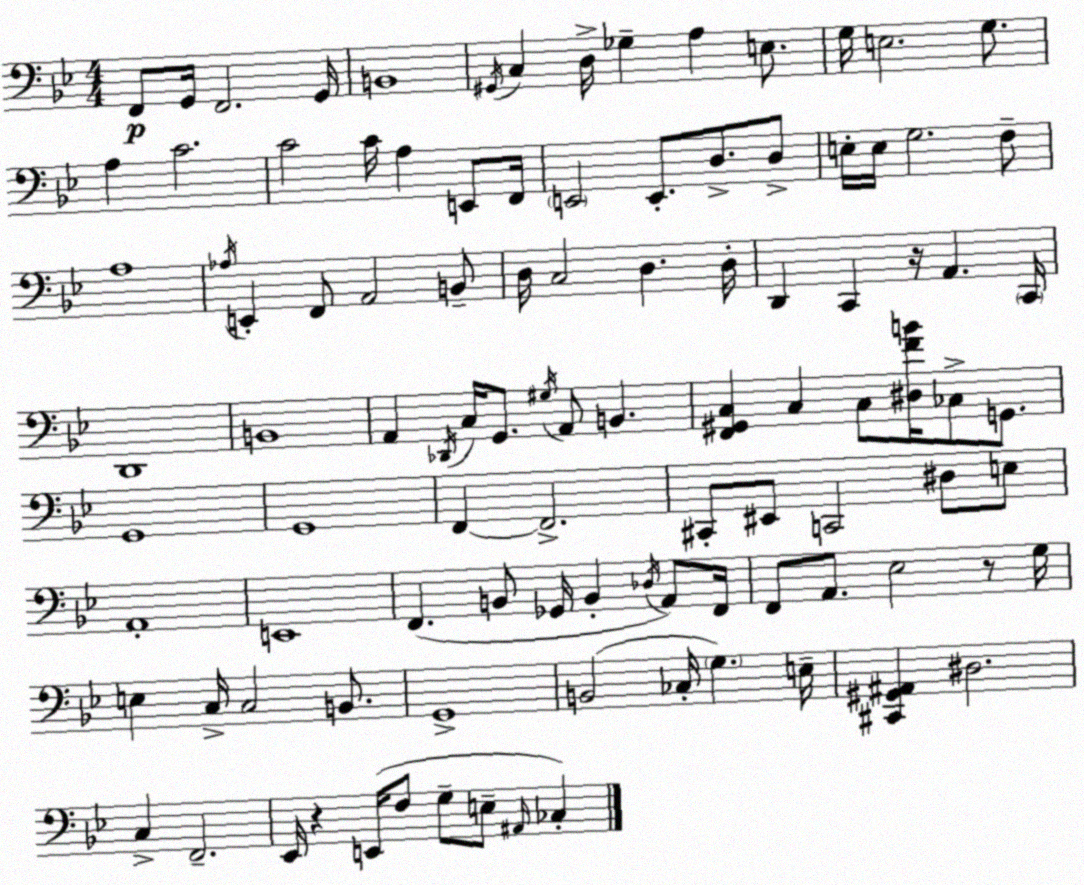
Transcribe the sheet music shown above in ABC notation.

X:1
T:
M:4/4
L:1/8
K:Gm clef=bass
!p!F,, G,,/2 F,,6 G,,/2 | =B,,8 | {/^G,,/2} C,2 !accent!D,/2 !tenuto!_G,2 A,2 =E,3/2 | G,/2 =E,6 G,3/2 |
A,2 C6 | C4 C/2 A,2 =E,, F,,/2 | =E,,4 .=E,,3/2 !accent!D,3/2 !accent!D, | .=E,/2 =E,/2 G,6 !tenuto!F, |
A,8 | {/_A,/2} .=E,,2 F,, =A,,4 !tenuto!=B,, | D,/2 C,4 D,3 .D,/2 | D,,2 C,,2 z/2 A,,3 C,,/2 |
D,,8 | =B,,8 | A,,2 {/_D,,/2} C,/2 G,,3/2 {/^G,/2} A,, =B,,3 | [F,,^G,,C,]2 C,2 C, [^D,F=B]/2 !accent!_C, =G,,3/2 |
G,,8 | G,,8 | F,,2- !accent!F,,6 | .^C,, ^E,, =C,,4 ^D, =E, |
.A,,8 | =E,,8 | (F,,3 =B,, _G,,/2 .=B,,2 {/_D,/2} A,,) F,,/2 | F,, A,,3/2 E,4 z G,/2 |
=E,2 !accent!C,/2 C,4 =B,,3/2 | !accent!G,,8 | (=B,,4 ._C,/2 G,3) !tenuto!=E,/2 | [^C,,^G,,^A,,]2 ^D,6 |
!accent!C,2 !tenuto!F,,6 | E,,/2 z2 (=E,,/2 F, !tenuto!G, !tenuto!=E, {^A,,/2} ._C,2) |]